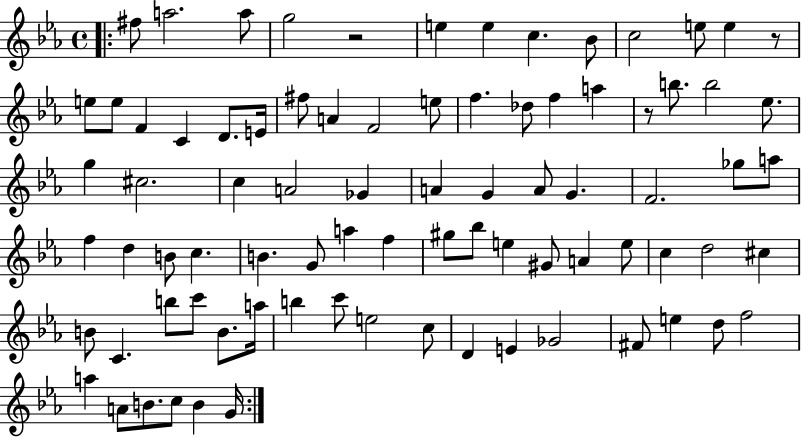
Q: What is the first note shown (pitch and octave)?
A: F#5